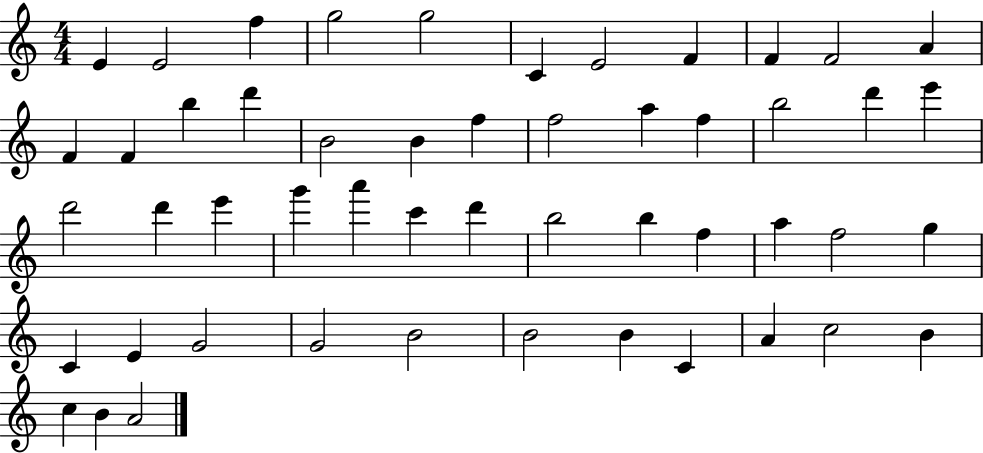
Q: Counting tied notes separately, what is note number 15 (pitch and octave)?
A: D6